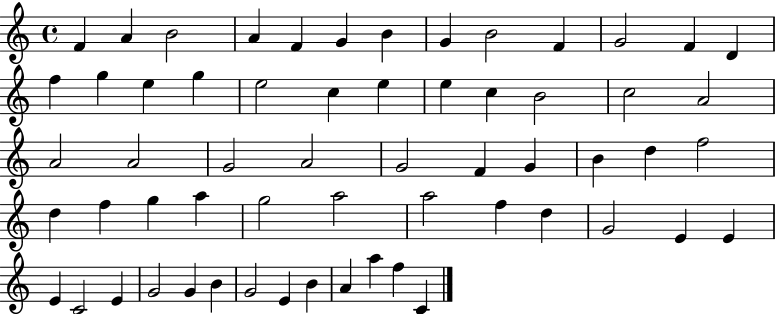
F4/q A4/q B4/h A4/q F4/q G4/q B4/q G4/q B4/h F4/q G4/h F4/q D4/q F5/q G5/q E5/q G5/q E5/h C5/q E5/q E5/q C5/q B4/h C5/h A4/h A4/h A4/h G4/h A4/h G4/h F4/q G4/q B4/q D5/q F5/h D5/q F5/q G5/q A5/q G5/h A5/h A5/h F5/q D5/q G4/h E4/q E4/q E4/q C4/h E4/q G4/h G4/q B4/q G4/h E4/q B4/q A4/q A5/q F5/q C4/q